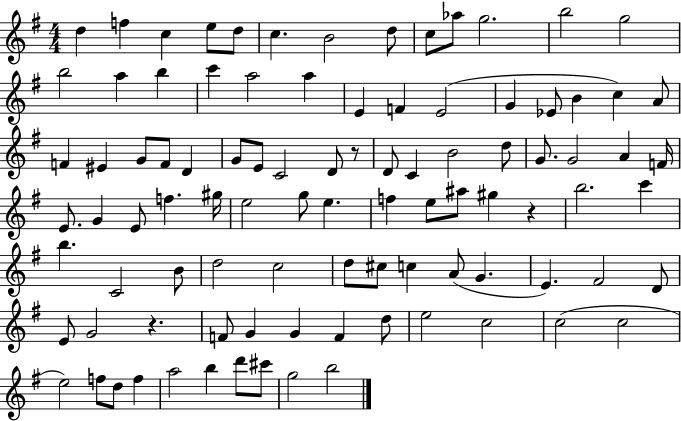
{
  \clef treble
  \numericTimeSignature
  \time 4/4
  \key g \major
  d''4 f''4 c''4 e''8 d''8 | c''4. b'2 d''8 | c''8 aes''8 g''2. | b''2 g''2 | \break b''2 a''4 b''4 | c'''4 a''2 a''4 | e'4 f'4 e'2( | g'4 ees'8 b'4 c''4) a'8 | \break f'4 eis'4 g'8 f'8 d'4 | g'8 e'8 c'2 d'8 r8 | d'8 c'4 b'2 d''8 | g'8. g'2 a'4 f'16 | \break e'8. g'4 e'8 f''4. gis''16 | e''2 g''8 e''4. | f''4 e''8 ais''8 gis''4 r4 | b''2. c'''4 | \break b''4. c'2 b'8 | d''2 c''2 | d''8 cis''8 c''4 a'8( g'4. | e'4.) fis'2 d'8 | \break e'8 g'2 r4. | f'8 g'4 g'4 f'4 d''8 | e''2 c''2 | c''2( c''2 | \break e''2) f''8 d''8 f''4 | a''2 b''4 d'''8 cis'''8 | g''2 b''2 | \bar "|."
}